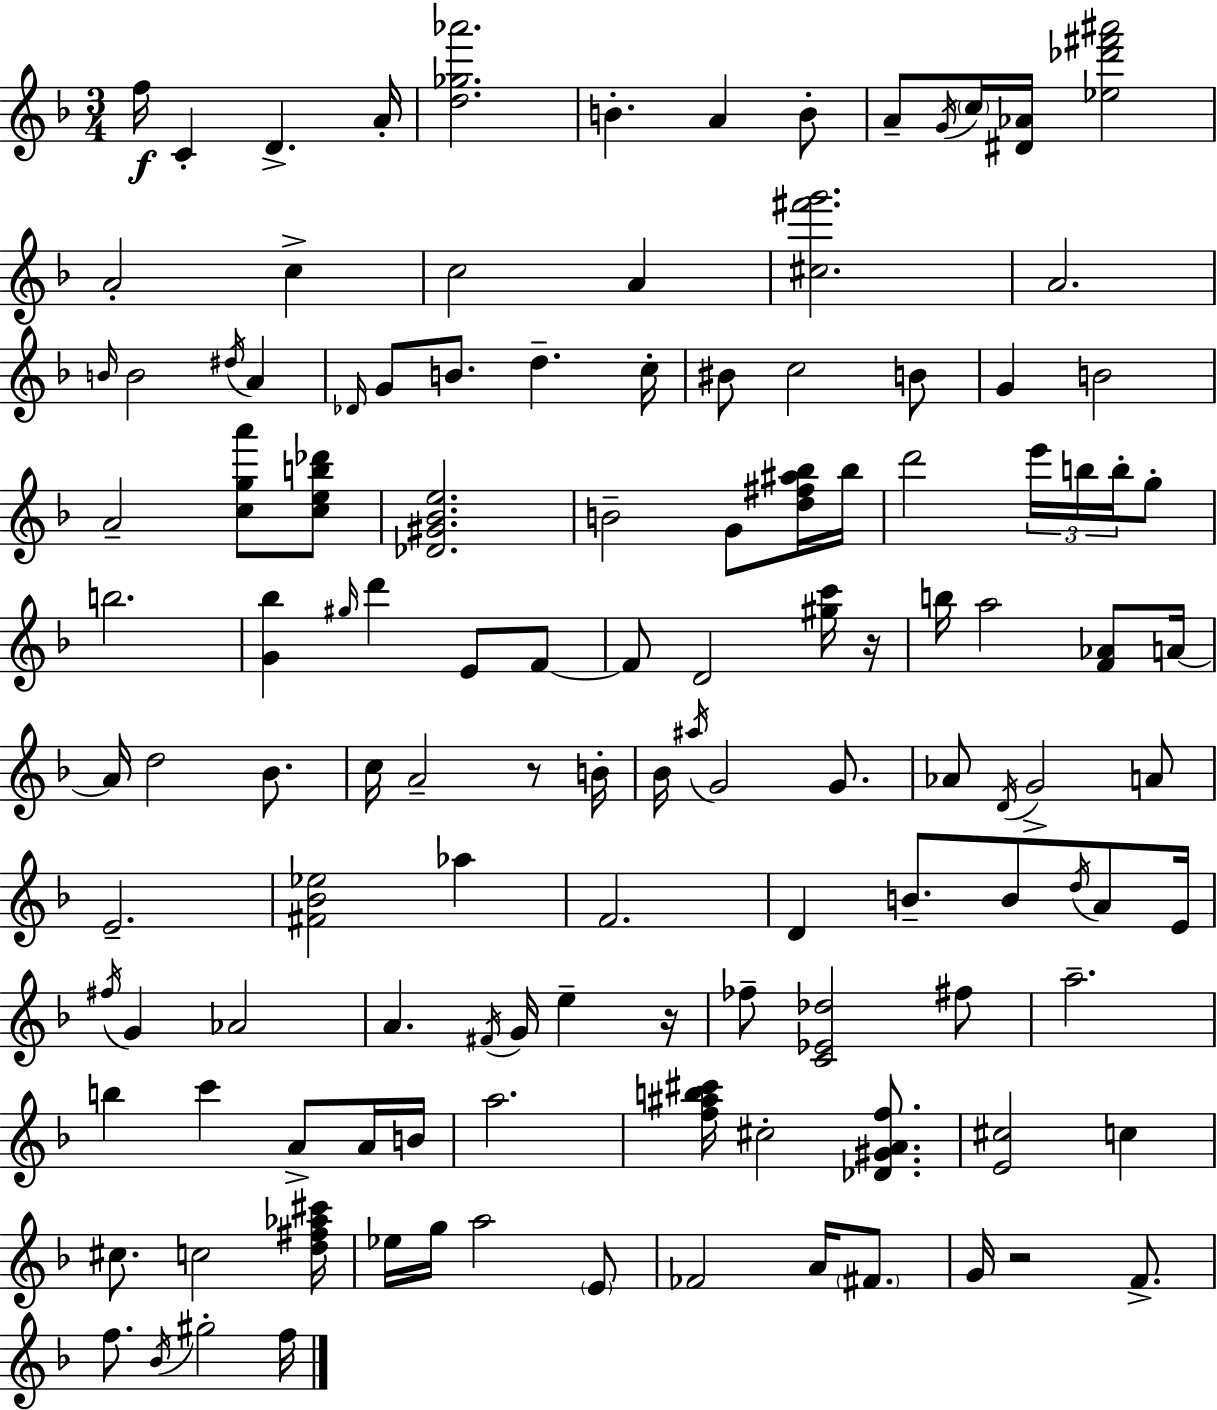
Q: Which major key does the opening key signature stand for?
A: F major